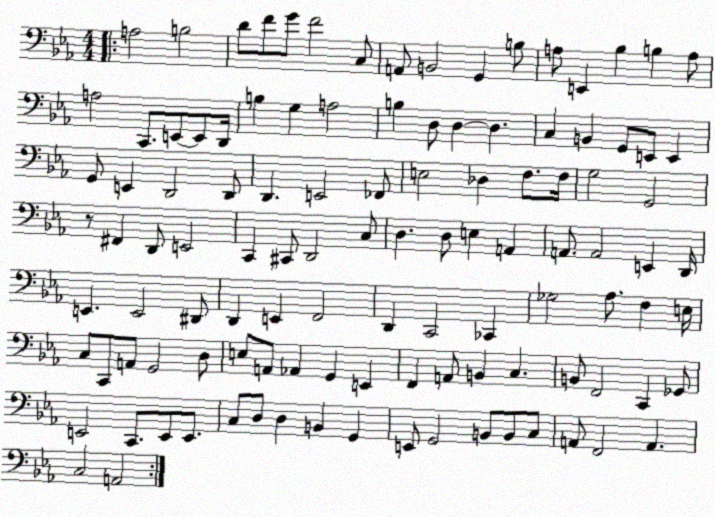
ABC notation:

X:1
T:
M:4/4
L:1/8
K:Eb clef=bass
|: =A,4 =B,4 | D F G F4 C, | =A,, =B,,4 G,,2 =B, | =A, =E,,2 B,2 =B,2 =A, |
=A,4 C,,3/2 =E,,- =E,, D,,/2 | =B,2 G,2 =A,4 | =B,2 D, D,2- D,3 | C,2 =B,,2 G,, =E,, =E,,2 |
G,, =E,,2 D,,4 D,, | D,,3 =E,,4 _F,, | =E,4 _D,2 F,3/2 F,/2 | G,4 G,,4 |
z ^F,,2 D,, =E,,4 | C,,2 ^C,, D,,4 =C, | D,3 D, =E,2 =A,,2 | =A,,3/2 =A,,4 =E,,2 D,,/2 |
=E,,3 =E,,4 ^D,, | D,,2 =E,,2 F,,4 | D,,2 C,,4 _C,,2 | _G,4 A,3/2 F,2 =E,/2 |
C, C,, =A,, G,,4 D, | =E, =A,, _A,,2 G,,2 =E,,2 | F,,2 =A,, =B,,2 C,3 | =B,, F,,4 C,,2 _G,, |
=E,,4 C,,3/2 =E,, =E,,3/2 | C, D, D,2 =B,,2 G,,2 | =E,, G,,4 =B,, =B,, C, | =A,, F,,4 =A,,3 |
C,4 =A,,4 :|